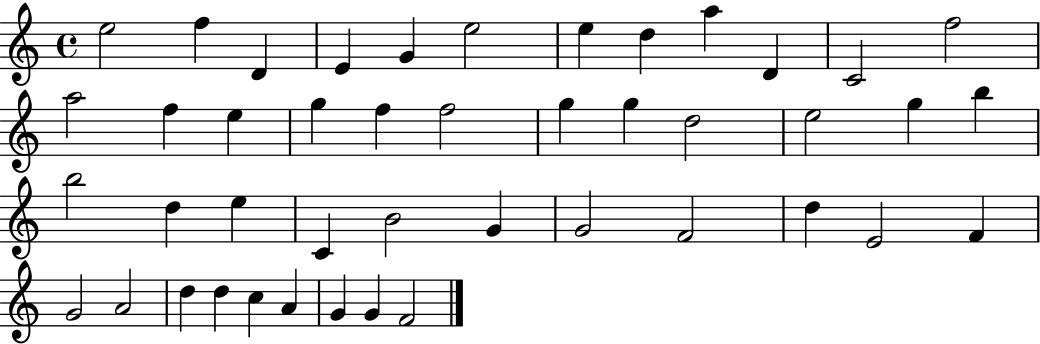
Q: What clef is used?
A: treble